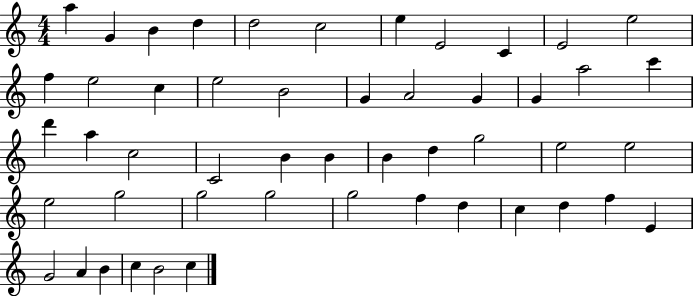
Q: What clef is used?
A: treble